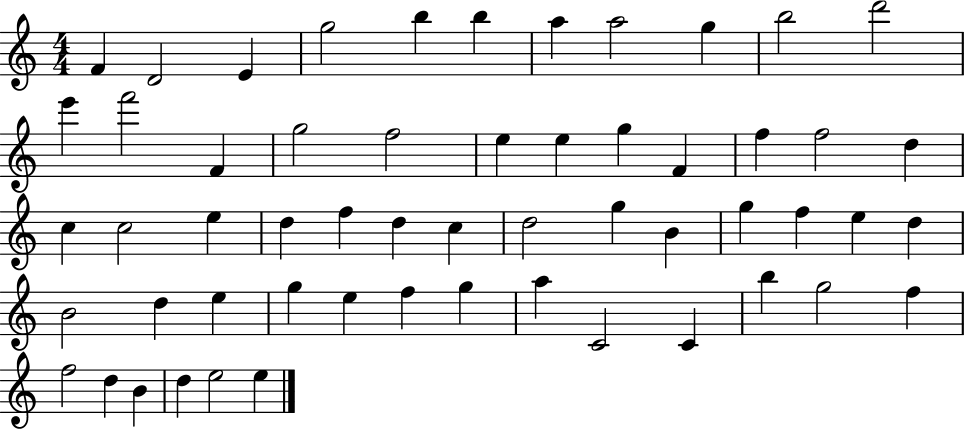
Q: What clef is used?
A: treble